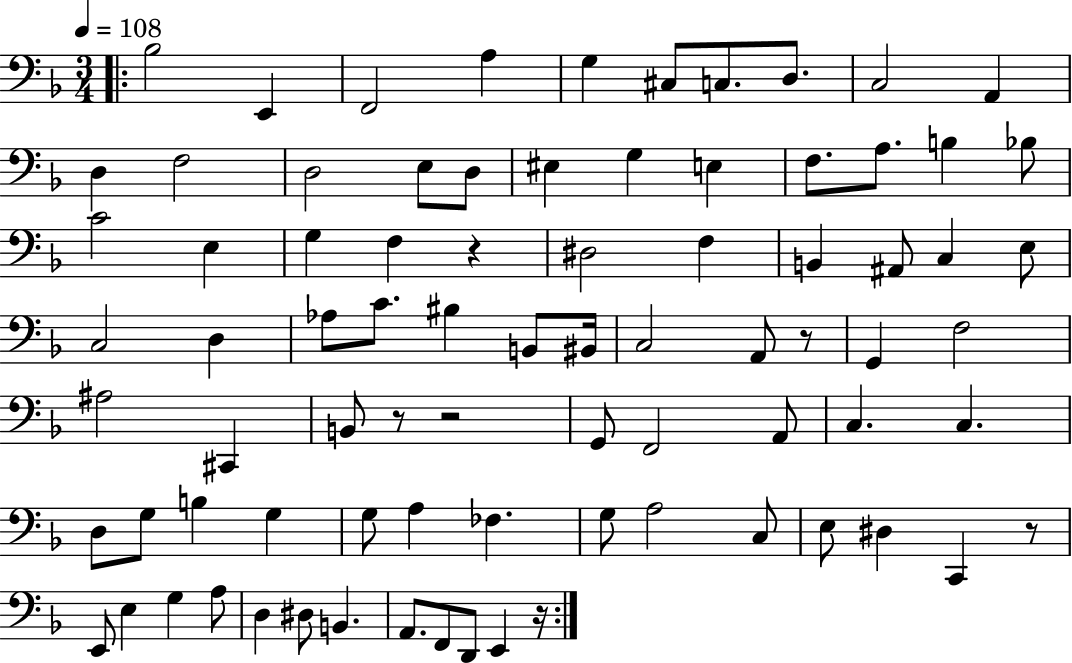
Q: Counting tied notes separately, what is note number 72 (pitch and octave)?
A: A2